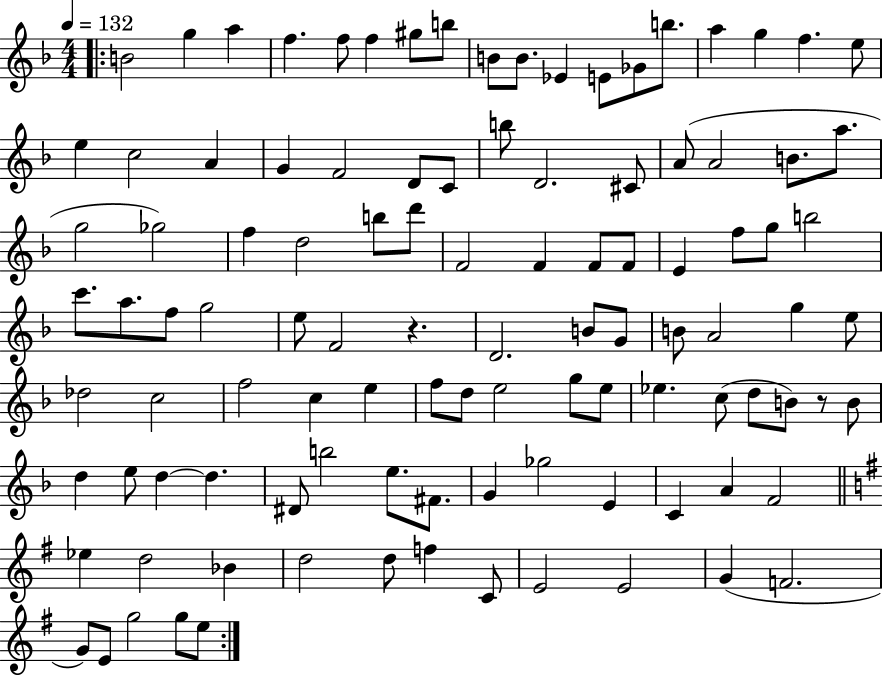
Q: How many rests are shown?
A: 2